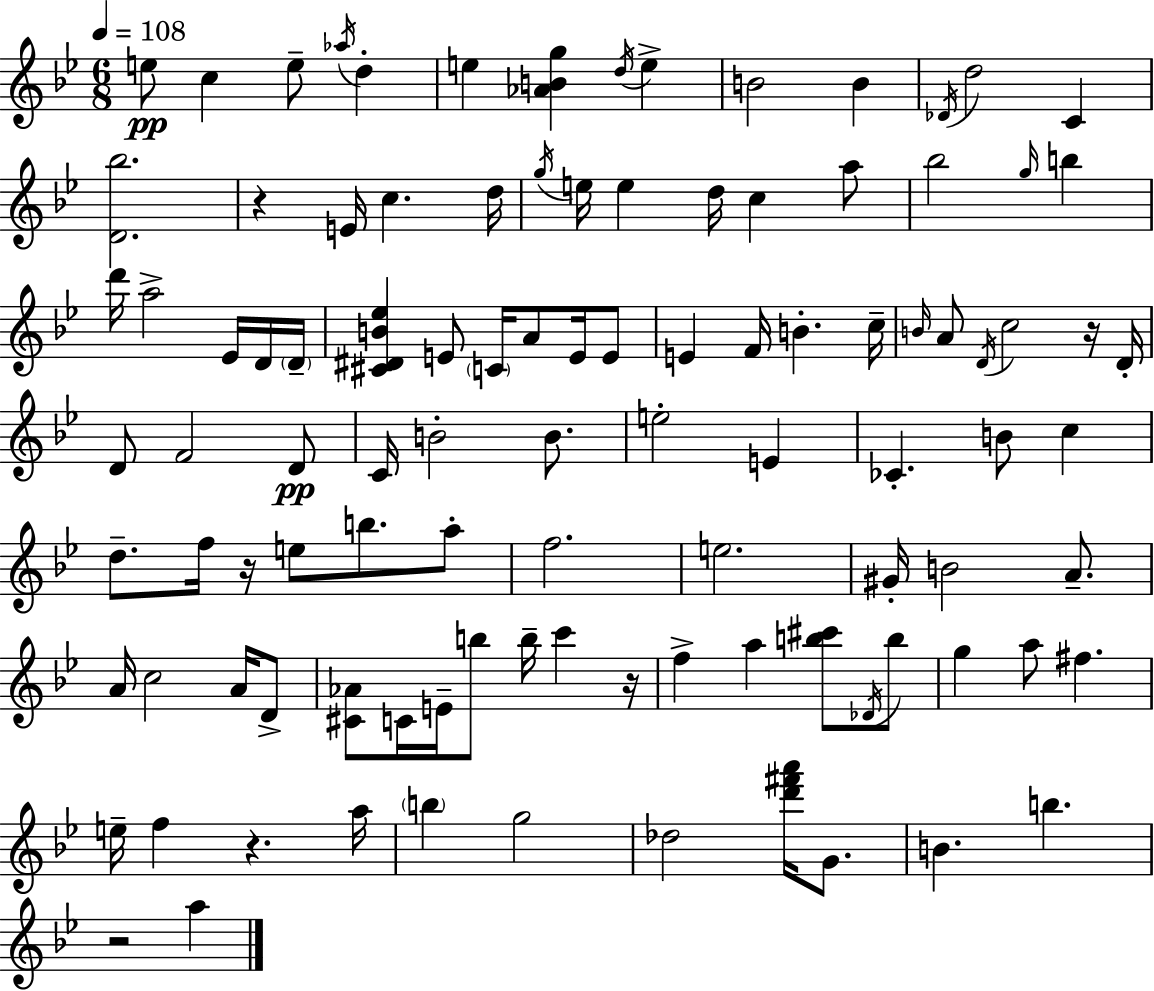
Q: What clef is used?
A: treble